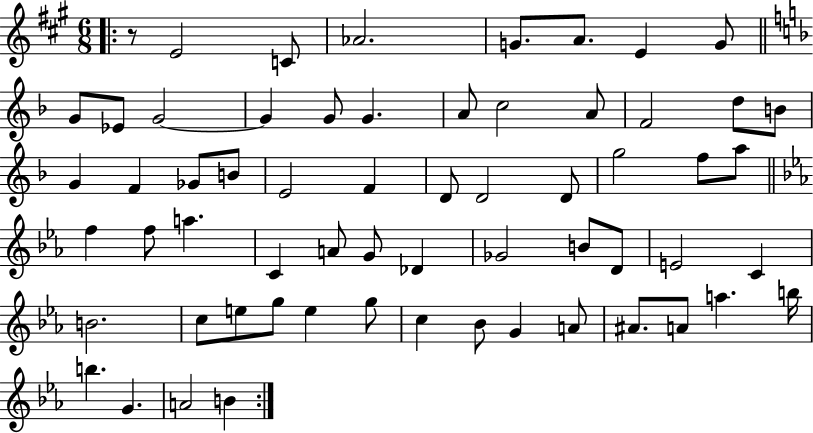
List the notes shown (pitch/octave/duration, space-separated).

R/e E4/h C4/e Ab4/h. G4/e. A4/e. E4/q G4/e G4/e Eb4/e G4/h G4/q G4/e G4/q. A4/e C5/h A4/e F4/h D5/e B4/e G4/q F4/q Gb4/e B4/e E4/h F4/q D4/e D4/h D4/e G5/h F5/e A5/e F5/q F5/e A5/q. C4/q A4/e G4/e Db4/q Gb4/h B4/e D4/e E4/h C4/q B4/h. C5/e E5/e G5/e E5/q G5/e C5/q Bb4/e G4/q A4/e A#4/e. A4/e A5/q. B5/s B5/q. G4/q. A4/h B4/q